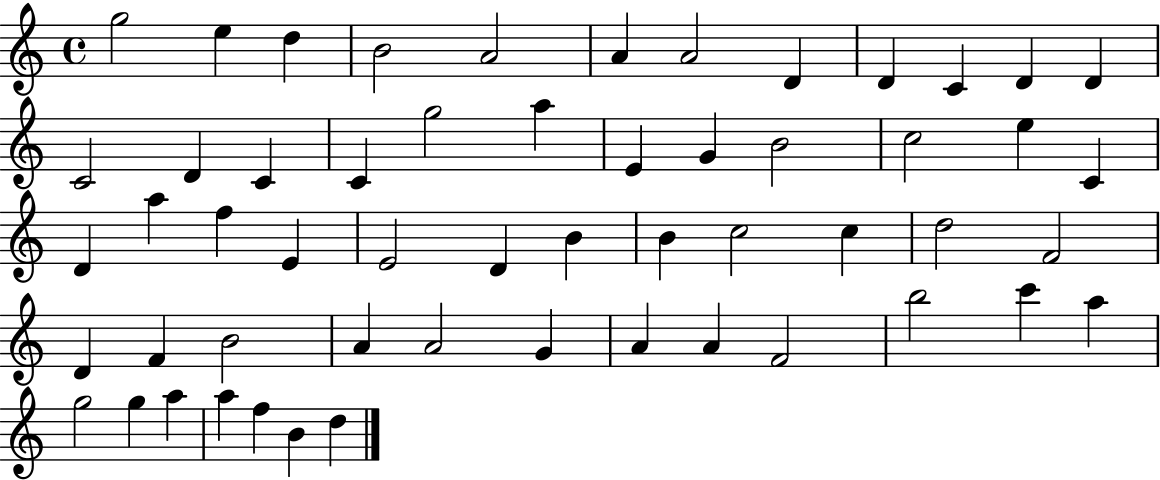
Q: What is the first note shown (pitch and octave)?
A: G5